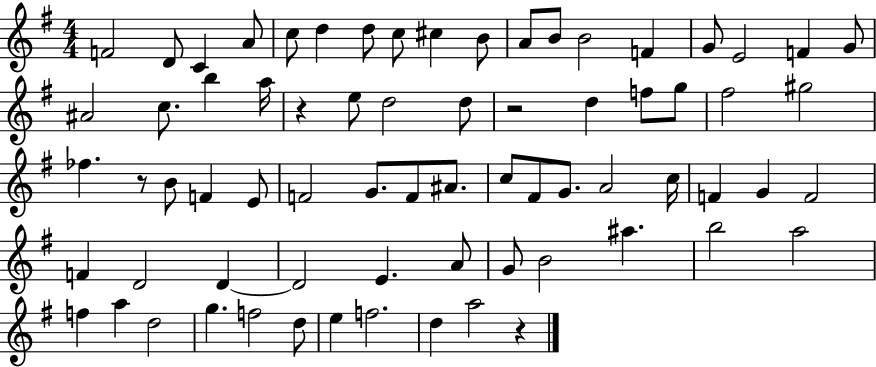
{
  \clef treble
  \numericTimeSignature
  \time 4/4
  \key g \major
  f'2 d'8 c'4 a'8 | c''8 d''4 d''8 c''8 cis''4 b'8 | a'8 b'8 b'2 f'4 | g'8 e'2 f'4 g'8 | \break ais'2 c''8. b''4 a''16 | r4 e''8 d''2 d''8 | r2 d''4 f''8 g''8 | fis''2 gis''2 | \break fes''4. r8 b'8 f'4 e'8 | f'2 g'8. f'8 ais'8. | c''8 fis'8 g'8. a'2 c''16 | f'4 g'4 f'2 | \break f'4 d'2 d'4~ | d'2 e'4. a'8 | g'8 b'2 ais''4. | b''2 a''2 | \break f''4 a''4 d''2 | g''4. f''2 d''8 | e''4 f''2. | d''4 a''2 r4 | \break \bar "|."
}